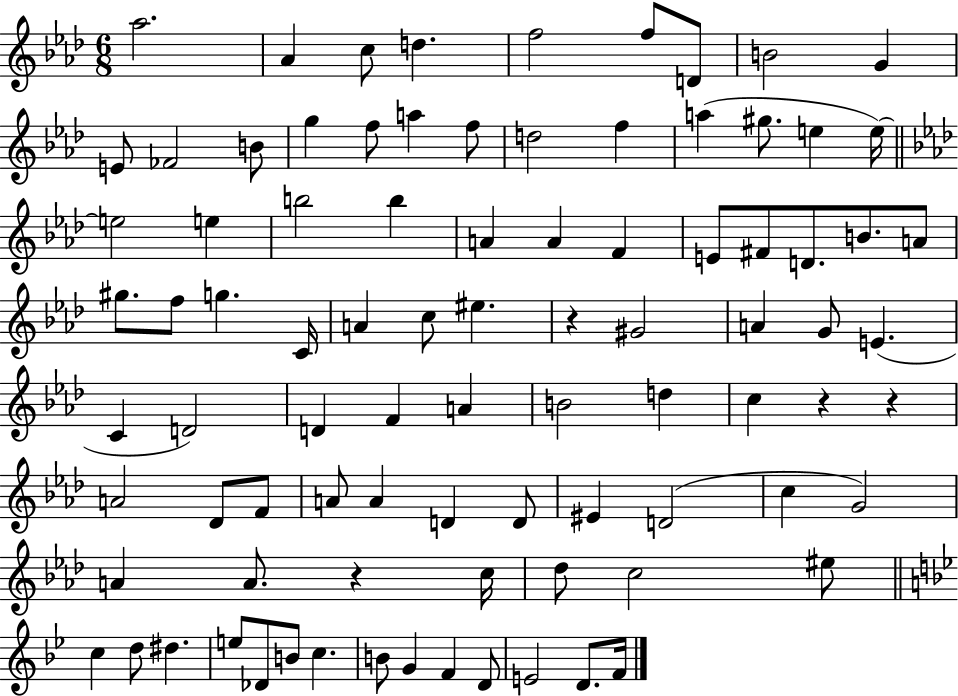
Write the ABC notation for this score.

X:1
T:
M:6/8
L:1/8
K:Ab
a6 | A2 c =d3 | f4 f =D | =B4 G2 |
=E _F4 =B | g2 f =a2 f | =d4 f2 | (=a2 ^g3/2 =e2 =e/2-) ||
K:Ab
=e4 =e2 | =b4 =b2 | =A2 =A2 F2 | =E ^F =D3/2 =B3/2 =A |
^g3/2 f =g3 C/2 | =A2 c ^e3 | z2 ^G4 | =A2 G (=E3 |
C2 =D4) | =D2 F2 =A2 | =B4 =d2 | c2 z2 z2 |
=A4 D F | =A =A2 =D2 =D | ^E2 (=D4 | c2 G4) |
=A2 =A3/2 z2 c/2 | d c4 ^e ||
K:Bb
c2 d ^d3 | =e _D =B c3 | =B G2 F2 D | =E4 D3/2 F/2 |]